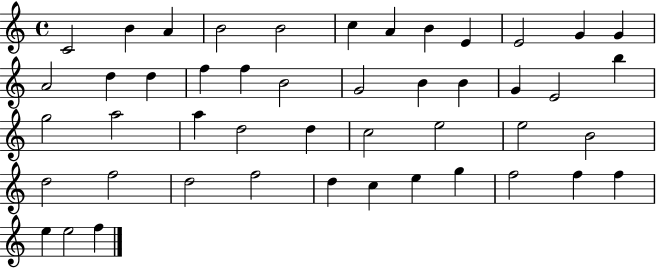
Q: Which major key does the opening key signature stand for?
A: C major